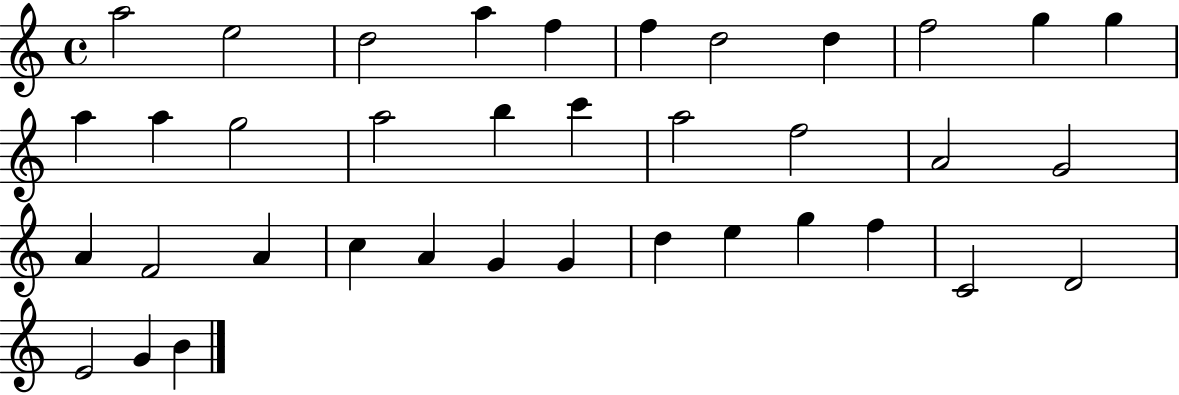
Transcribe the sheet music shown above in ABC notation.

X:1
T:
M:C
L:1/8
K:C
a4 e4 | d4 a2 f2 | f2 d4 d2 | f4 g2 g2 |
a2 a2 g4 | a4 b2 c'2 | a4 f4 | A4 G4 |
A2 F4 A2 | c2 A2 G2 G2 | d2 e2 g2 f2 | C4 D4 |
E4 G2 B2 |]